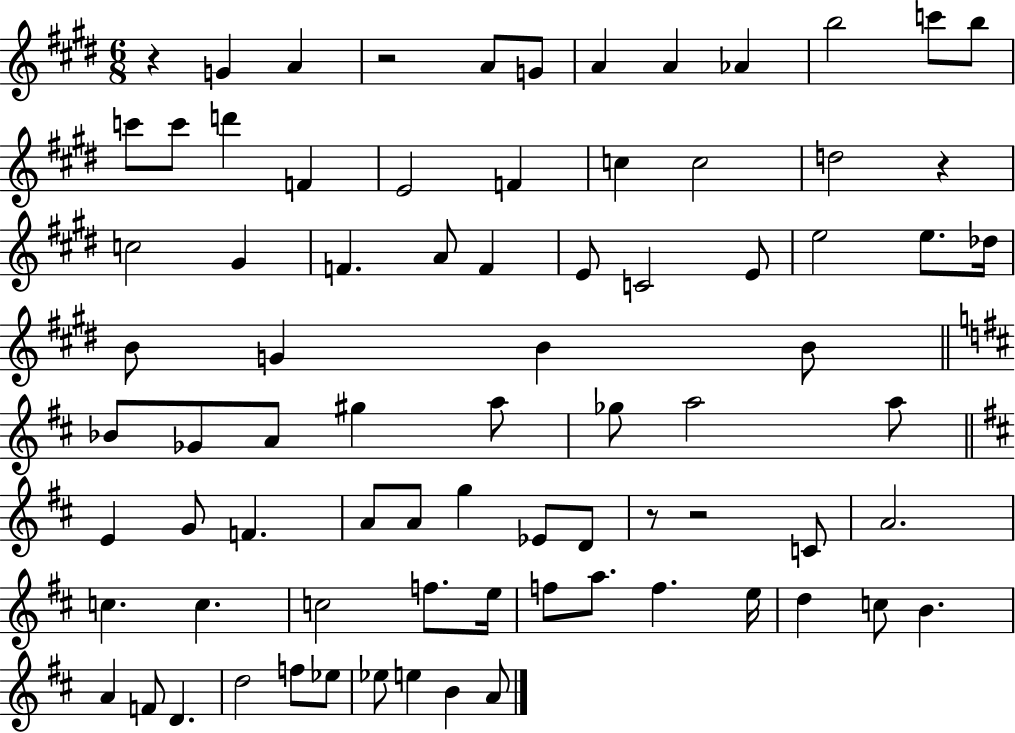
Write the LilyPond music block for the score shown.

{
  \clef treble
  \numericTimeSignature
  \time 6/8
  \key e \major
  r4 g'4 a'4 | r2 a'8 g'8 | a'4 a'4 aes'4 | b''2 c'''8 b''8 | \break c'''8 c'''8 d'''4 f'4 | e'2 f'4 | c''4 c''2 | d''2 r4 | \break c''2 gis'4 | f'4. a'8 f'4 | e'8 c'2 e'8 | e''2 e''8. des''16 | \break b'8 g'4 b'4 b'8 | \bar "||" \break \key d \major bes'8 ges'8 a'8 gis''4 a''8 | ges''8 a''2 a''8 | \bar "||" \break \key b \minor e'4 g'8 f'4. | a'8 a'8 g''4 ees'8 d'8 | r8 r2 c'8 | a'2. | \break c''4. c''4. | c''2 f''8. e''16 | f''8 a''8. f''4. e''16 | d''4 c''8 b'4. | \break a'4 f'8 d'4. | d''2 f''8 ees''8 | ees''8 e''4 b'4 a'8 | \bar "|."
}